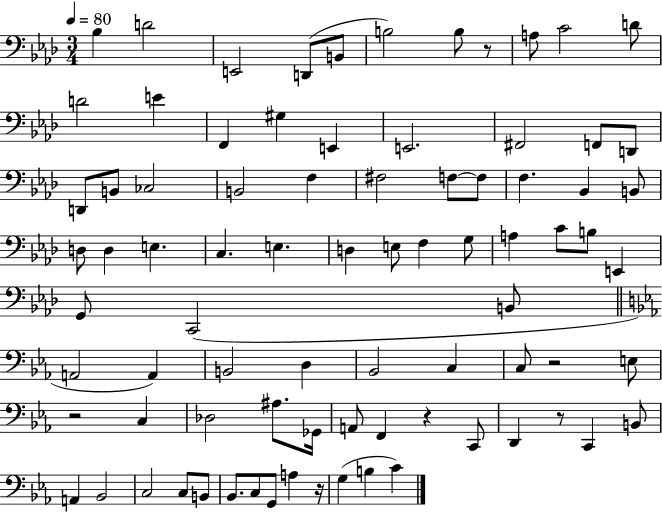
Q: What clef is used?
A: bass